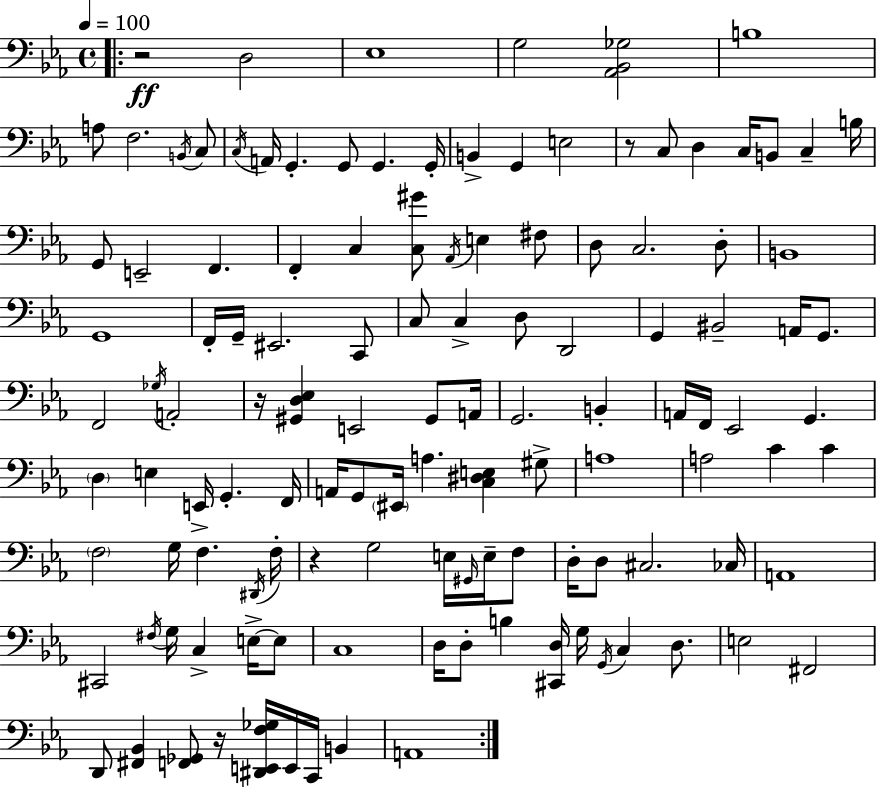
{
  \clef bass
  \time 4/4
  \defaultTimeSignature
  \key c \minor
  \tempo 4 = 100
  \repeat volta 2 { \bar ".|:" r2\ff d2 | ees1 | g2 <aes, bes, ges>2 | b1 | \break a8 f2. \acciaccatura { b,16 } c8 | \acciaccatura { c16 } a,16 g,4.-. g,8 g,4. g,16-. | b,4-> g,4 e2 | r8 c8 d4 c16 b,8 c4-- b16 | \break g,8 e,2-- f,4. | f,4-. c4 <c gis'>8 \acciaccatura { aes,16 } e4 fis8 | d8 c2. d8-. | b,1 | \break g,1 | f,16-. g,16-- eis,2. c,8 | c8 c4-> d8 d,2 | g,4 bis,2-- a,16 g,8. | \break f,2 \acciaccatura { ges16 } a,2-. | r16 <gis, d ees>4 e,2 gis,8 a,16 | g,2. b,4-. | a,16 f,16 ees,2 g,4. | \break \parenthesize d4 e4 e,16-> g,4.-. f,16 | a,16 g,8 \parenthesize eis,16 a4. <c dis e>4 gis8-> | a1 | a2 c'4 c'4 | \break \parenthesize f2 g16 f4. \acciaccatura { dis,16 } f16-. | r4 g2 e16 \grace { gis,16 } e16-- f8 | d16-. d8 cis2. ces16 | a,1 | \break cis,2 \acciaccatura { fis16 } g16 c4-> e16->~ e8 | c1 | d16 d8-. b4 <cis, d>16 g16 \acciaccatura { g,16 } c4 d8. | e2 fis,2 | \break d,8 <fis, bes,>4 <f, ges,>8 r16 <dis, e, f ges>16 e,16 c,16 b,4 | a,1 | }
}